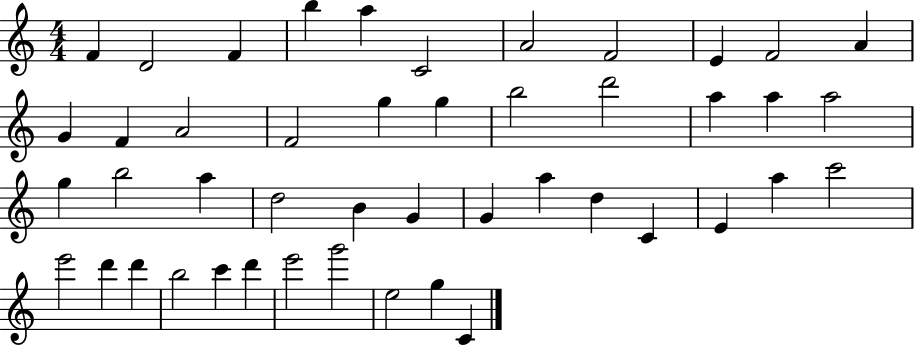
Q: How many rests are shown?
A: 0